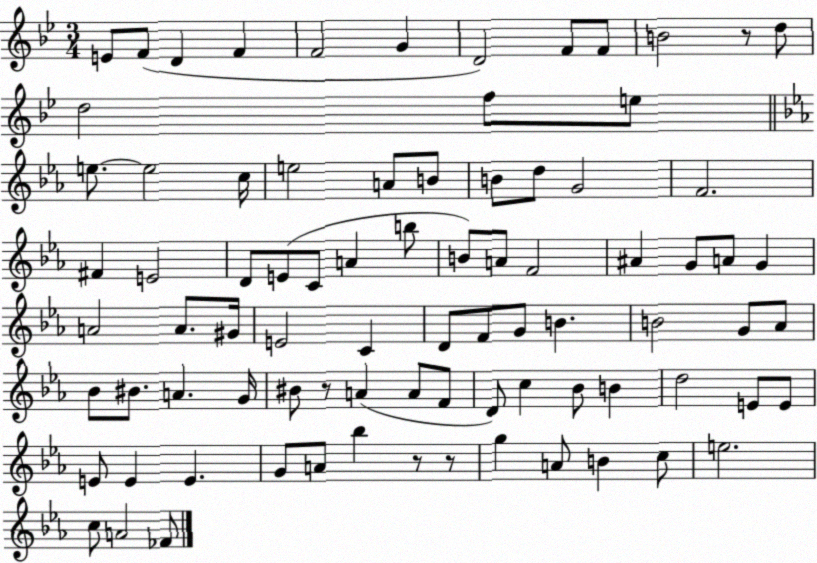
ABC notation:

X:1
T:
M:3/4
L:1/8
K:Bb
=E (F D2 F2 | F4 G2 | D4) F F | =B4 z d |
d4 f =e ||
K:Cm
=e3/2- =e4 c/2 | =e4 =A =B | =B d G4 | F6 |
^F2 =E4 | D (=E C =A2 =b | =B) =A F4 | ^A2 G =A G2 |
=A4 =A3/2 ^G/2 | =E4 C2 | D F G =B3 | =B4 G A |
B ^B3/2 =A3 G/2 | ^B z (=A2 =A F | D) c2 B =B2 | d4 =E =E |
=E =E2 =E3 | G =A b2 z z | g2 =A =B2 c | =e6 |
c =A4 _F |]